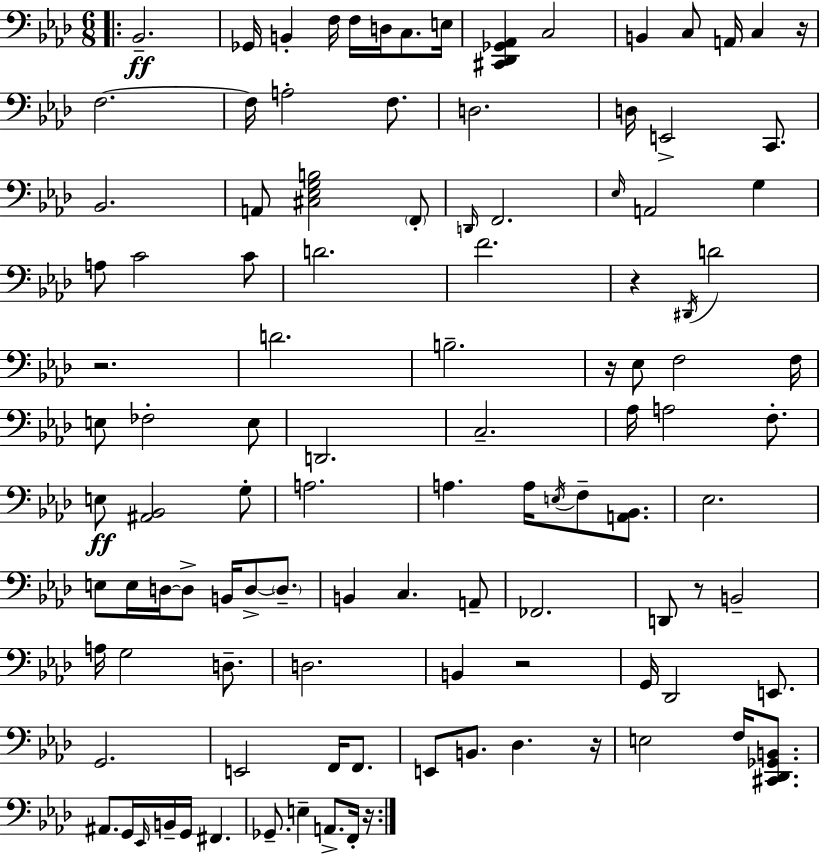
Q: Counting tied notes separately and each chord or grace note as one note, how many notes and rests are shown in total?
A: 110